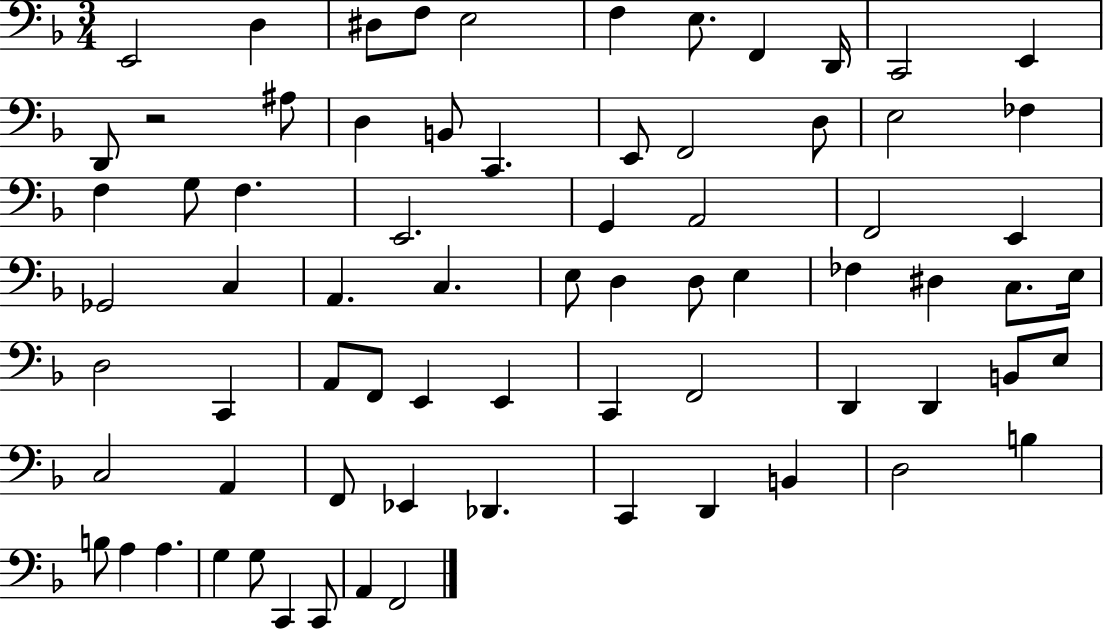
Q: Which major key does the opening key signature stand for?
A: F major